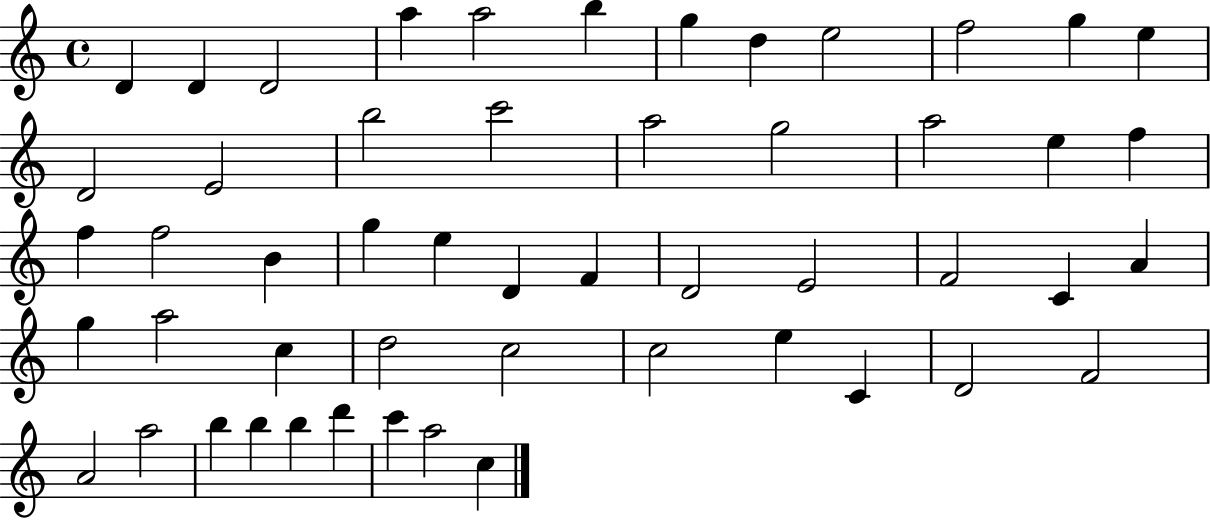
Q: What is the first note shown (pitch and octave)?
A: D4